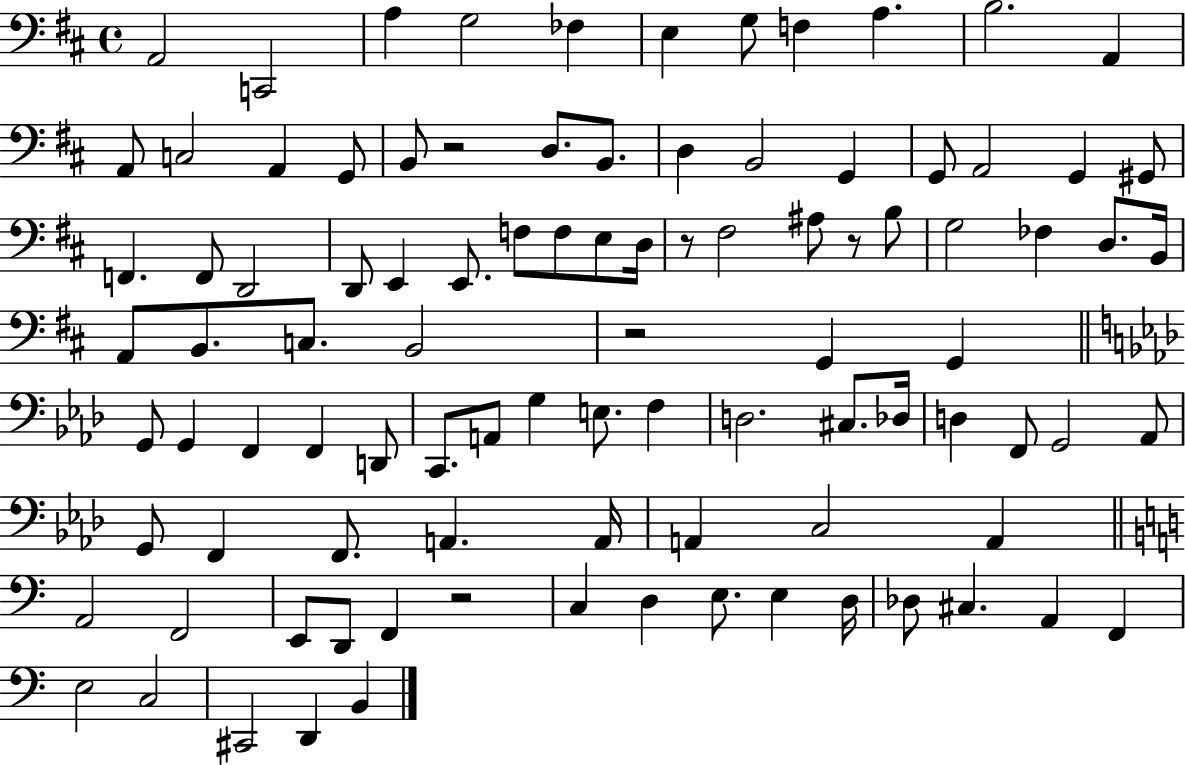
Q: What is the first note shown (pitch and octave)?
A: A2